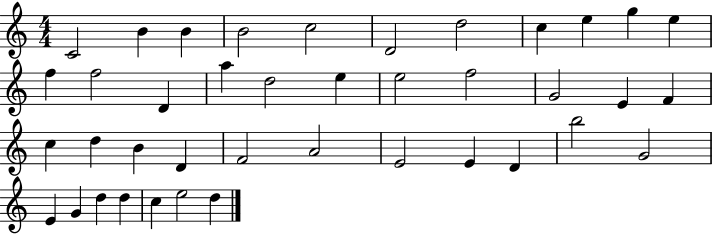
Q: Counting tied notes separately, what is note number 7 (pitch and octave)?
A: D5